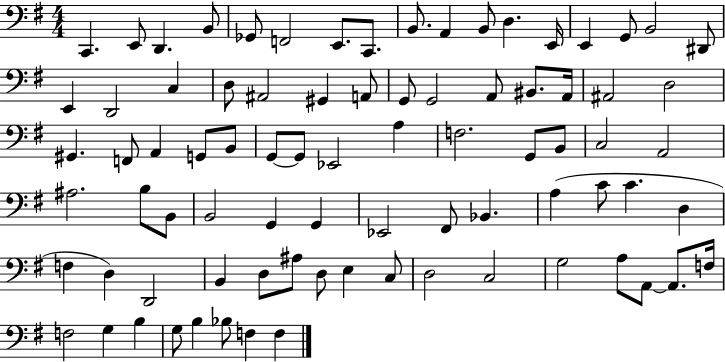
C2/q. E2/e D2/q. B2/e Gb2/e F2/h E2/e. C2/e. B2/e. A2/q B2/e D3/q. E2/s E2/q G2/e B2/h D#2/e E2/q D2/h C3/q D3/e A#2/h G#2/q A2/e G2/e G2/h A2/e B#2/e. A2/s A#2/h D3/h G#2/q. F2/e A2/q G2/e B2/e G2/e G2/e Eb2/h A3/q F3/h. G2/e B2/e C3/h A2/h A#3/h. B3/e B2/e B2/h G2/q G2/q Eb2/h F#2/e Bb2/q. A3/q C4/e C4/q. D3/q F3/q D3/q D2/h B2/q D3/e A#3/e D3/e E3/q C3/e D3/h C3/h G3/h A3/e A2/e A2/e. F3/s F3/h G3/q B3/q G3/e B3/q Bb3/e F3/q F3/q